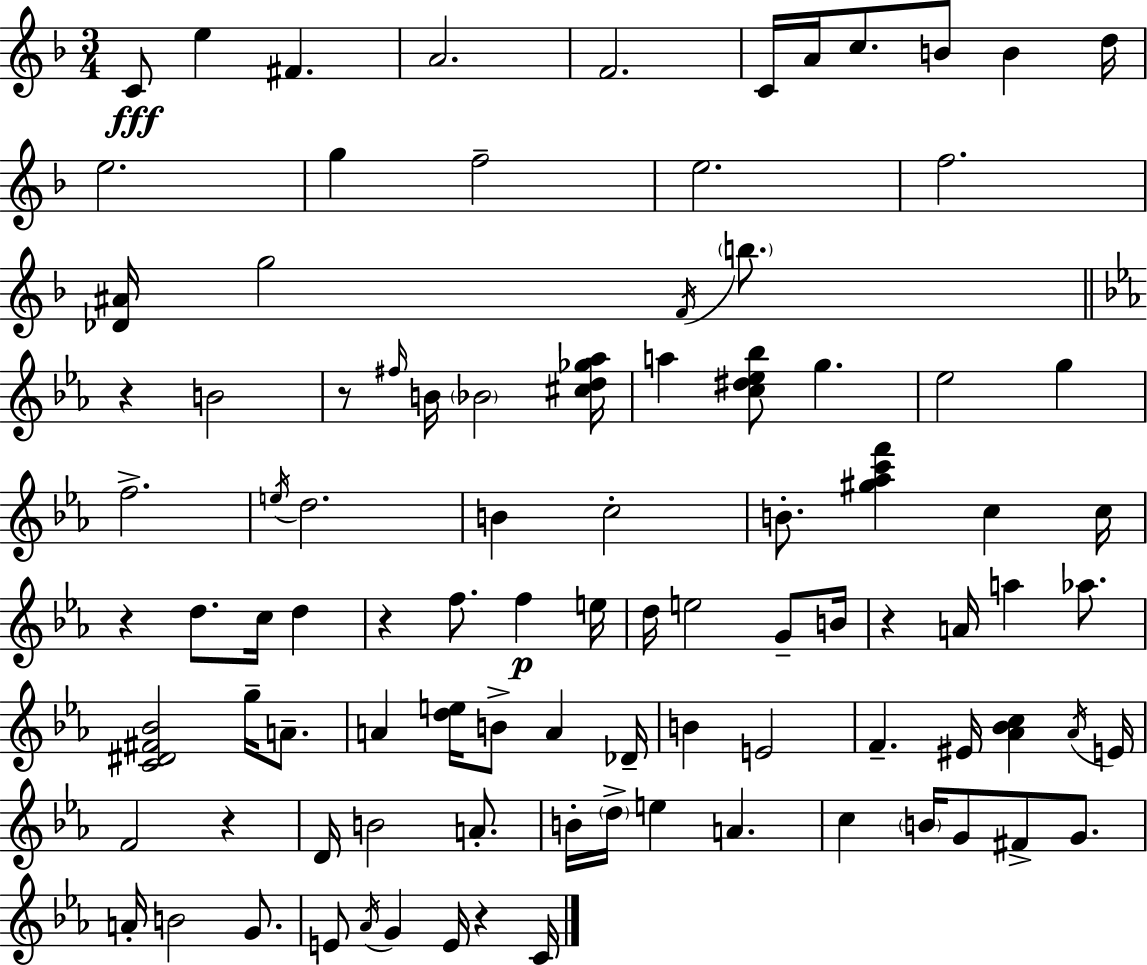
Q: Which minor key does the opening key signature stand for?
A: D minor